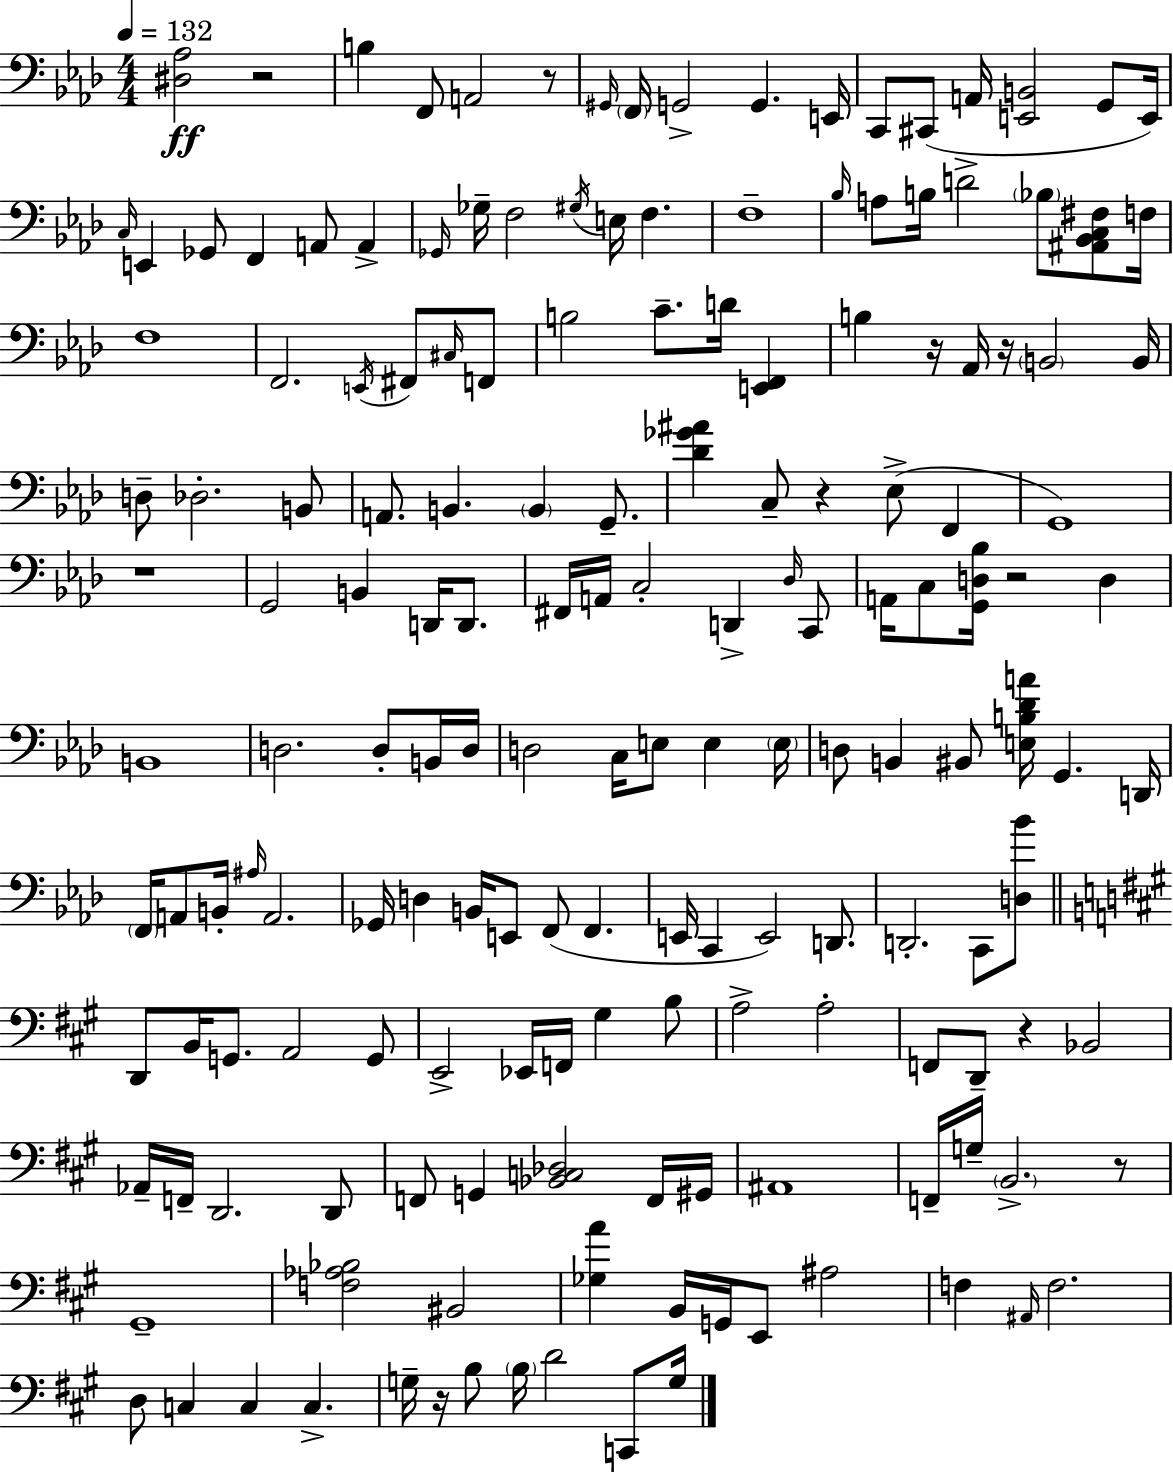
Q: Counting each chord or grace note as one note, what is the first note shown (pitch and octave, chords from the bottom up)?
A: [D#3,Ab3]